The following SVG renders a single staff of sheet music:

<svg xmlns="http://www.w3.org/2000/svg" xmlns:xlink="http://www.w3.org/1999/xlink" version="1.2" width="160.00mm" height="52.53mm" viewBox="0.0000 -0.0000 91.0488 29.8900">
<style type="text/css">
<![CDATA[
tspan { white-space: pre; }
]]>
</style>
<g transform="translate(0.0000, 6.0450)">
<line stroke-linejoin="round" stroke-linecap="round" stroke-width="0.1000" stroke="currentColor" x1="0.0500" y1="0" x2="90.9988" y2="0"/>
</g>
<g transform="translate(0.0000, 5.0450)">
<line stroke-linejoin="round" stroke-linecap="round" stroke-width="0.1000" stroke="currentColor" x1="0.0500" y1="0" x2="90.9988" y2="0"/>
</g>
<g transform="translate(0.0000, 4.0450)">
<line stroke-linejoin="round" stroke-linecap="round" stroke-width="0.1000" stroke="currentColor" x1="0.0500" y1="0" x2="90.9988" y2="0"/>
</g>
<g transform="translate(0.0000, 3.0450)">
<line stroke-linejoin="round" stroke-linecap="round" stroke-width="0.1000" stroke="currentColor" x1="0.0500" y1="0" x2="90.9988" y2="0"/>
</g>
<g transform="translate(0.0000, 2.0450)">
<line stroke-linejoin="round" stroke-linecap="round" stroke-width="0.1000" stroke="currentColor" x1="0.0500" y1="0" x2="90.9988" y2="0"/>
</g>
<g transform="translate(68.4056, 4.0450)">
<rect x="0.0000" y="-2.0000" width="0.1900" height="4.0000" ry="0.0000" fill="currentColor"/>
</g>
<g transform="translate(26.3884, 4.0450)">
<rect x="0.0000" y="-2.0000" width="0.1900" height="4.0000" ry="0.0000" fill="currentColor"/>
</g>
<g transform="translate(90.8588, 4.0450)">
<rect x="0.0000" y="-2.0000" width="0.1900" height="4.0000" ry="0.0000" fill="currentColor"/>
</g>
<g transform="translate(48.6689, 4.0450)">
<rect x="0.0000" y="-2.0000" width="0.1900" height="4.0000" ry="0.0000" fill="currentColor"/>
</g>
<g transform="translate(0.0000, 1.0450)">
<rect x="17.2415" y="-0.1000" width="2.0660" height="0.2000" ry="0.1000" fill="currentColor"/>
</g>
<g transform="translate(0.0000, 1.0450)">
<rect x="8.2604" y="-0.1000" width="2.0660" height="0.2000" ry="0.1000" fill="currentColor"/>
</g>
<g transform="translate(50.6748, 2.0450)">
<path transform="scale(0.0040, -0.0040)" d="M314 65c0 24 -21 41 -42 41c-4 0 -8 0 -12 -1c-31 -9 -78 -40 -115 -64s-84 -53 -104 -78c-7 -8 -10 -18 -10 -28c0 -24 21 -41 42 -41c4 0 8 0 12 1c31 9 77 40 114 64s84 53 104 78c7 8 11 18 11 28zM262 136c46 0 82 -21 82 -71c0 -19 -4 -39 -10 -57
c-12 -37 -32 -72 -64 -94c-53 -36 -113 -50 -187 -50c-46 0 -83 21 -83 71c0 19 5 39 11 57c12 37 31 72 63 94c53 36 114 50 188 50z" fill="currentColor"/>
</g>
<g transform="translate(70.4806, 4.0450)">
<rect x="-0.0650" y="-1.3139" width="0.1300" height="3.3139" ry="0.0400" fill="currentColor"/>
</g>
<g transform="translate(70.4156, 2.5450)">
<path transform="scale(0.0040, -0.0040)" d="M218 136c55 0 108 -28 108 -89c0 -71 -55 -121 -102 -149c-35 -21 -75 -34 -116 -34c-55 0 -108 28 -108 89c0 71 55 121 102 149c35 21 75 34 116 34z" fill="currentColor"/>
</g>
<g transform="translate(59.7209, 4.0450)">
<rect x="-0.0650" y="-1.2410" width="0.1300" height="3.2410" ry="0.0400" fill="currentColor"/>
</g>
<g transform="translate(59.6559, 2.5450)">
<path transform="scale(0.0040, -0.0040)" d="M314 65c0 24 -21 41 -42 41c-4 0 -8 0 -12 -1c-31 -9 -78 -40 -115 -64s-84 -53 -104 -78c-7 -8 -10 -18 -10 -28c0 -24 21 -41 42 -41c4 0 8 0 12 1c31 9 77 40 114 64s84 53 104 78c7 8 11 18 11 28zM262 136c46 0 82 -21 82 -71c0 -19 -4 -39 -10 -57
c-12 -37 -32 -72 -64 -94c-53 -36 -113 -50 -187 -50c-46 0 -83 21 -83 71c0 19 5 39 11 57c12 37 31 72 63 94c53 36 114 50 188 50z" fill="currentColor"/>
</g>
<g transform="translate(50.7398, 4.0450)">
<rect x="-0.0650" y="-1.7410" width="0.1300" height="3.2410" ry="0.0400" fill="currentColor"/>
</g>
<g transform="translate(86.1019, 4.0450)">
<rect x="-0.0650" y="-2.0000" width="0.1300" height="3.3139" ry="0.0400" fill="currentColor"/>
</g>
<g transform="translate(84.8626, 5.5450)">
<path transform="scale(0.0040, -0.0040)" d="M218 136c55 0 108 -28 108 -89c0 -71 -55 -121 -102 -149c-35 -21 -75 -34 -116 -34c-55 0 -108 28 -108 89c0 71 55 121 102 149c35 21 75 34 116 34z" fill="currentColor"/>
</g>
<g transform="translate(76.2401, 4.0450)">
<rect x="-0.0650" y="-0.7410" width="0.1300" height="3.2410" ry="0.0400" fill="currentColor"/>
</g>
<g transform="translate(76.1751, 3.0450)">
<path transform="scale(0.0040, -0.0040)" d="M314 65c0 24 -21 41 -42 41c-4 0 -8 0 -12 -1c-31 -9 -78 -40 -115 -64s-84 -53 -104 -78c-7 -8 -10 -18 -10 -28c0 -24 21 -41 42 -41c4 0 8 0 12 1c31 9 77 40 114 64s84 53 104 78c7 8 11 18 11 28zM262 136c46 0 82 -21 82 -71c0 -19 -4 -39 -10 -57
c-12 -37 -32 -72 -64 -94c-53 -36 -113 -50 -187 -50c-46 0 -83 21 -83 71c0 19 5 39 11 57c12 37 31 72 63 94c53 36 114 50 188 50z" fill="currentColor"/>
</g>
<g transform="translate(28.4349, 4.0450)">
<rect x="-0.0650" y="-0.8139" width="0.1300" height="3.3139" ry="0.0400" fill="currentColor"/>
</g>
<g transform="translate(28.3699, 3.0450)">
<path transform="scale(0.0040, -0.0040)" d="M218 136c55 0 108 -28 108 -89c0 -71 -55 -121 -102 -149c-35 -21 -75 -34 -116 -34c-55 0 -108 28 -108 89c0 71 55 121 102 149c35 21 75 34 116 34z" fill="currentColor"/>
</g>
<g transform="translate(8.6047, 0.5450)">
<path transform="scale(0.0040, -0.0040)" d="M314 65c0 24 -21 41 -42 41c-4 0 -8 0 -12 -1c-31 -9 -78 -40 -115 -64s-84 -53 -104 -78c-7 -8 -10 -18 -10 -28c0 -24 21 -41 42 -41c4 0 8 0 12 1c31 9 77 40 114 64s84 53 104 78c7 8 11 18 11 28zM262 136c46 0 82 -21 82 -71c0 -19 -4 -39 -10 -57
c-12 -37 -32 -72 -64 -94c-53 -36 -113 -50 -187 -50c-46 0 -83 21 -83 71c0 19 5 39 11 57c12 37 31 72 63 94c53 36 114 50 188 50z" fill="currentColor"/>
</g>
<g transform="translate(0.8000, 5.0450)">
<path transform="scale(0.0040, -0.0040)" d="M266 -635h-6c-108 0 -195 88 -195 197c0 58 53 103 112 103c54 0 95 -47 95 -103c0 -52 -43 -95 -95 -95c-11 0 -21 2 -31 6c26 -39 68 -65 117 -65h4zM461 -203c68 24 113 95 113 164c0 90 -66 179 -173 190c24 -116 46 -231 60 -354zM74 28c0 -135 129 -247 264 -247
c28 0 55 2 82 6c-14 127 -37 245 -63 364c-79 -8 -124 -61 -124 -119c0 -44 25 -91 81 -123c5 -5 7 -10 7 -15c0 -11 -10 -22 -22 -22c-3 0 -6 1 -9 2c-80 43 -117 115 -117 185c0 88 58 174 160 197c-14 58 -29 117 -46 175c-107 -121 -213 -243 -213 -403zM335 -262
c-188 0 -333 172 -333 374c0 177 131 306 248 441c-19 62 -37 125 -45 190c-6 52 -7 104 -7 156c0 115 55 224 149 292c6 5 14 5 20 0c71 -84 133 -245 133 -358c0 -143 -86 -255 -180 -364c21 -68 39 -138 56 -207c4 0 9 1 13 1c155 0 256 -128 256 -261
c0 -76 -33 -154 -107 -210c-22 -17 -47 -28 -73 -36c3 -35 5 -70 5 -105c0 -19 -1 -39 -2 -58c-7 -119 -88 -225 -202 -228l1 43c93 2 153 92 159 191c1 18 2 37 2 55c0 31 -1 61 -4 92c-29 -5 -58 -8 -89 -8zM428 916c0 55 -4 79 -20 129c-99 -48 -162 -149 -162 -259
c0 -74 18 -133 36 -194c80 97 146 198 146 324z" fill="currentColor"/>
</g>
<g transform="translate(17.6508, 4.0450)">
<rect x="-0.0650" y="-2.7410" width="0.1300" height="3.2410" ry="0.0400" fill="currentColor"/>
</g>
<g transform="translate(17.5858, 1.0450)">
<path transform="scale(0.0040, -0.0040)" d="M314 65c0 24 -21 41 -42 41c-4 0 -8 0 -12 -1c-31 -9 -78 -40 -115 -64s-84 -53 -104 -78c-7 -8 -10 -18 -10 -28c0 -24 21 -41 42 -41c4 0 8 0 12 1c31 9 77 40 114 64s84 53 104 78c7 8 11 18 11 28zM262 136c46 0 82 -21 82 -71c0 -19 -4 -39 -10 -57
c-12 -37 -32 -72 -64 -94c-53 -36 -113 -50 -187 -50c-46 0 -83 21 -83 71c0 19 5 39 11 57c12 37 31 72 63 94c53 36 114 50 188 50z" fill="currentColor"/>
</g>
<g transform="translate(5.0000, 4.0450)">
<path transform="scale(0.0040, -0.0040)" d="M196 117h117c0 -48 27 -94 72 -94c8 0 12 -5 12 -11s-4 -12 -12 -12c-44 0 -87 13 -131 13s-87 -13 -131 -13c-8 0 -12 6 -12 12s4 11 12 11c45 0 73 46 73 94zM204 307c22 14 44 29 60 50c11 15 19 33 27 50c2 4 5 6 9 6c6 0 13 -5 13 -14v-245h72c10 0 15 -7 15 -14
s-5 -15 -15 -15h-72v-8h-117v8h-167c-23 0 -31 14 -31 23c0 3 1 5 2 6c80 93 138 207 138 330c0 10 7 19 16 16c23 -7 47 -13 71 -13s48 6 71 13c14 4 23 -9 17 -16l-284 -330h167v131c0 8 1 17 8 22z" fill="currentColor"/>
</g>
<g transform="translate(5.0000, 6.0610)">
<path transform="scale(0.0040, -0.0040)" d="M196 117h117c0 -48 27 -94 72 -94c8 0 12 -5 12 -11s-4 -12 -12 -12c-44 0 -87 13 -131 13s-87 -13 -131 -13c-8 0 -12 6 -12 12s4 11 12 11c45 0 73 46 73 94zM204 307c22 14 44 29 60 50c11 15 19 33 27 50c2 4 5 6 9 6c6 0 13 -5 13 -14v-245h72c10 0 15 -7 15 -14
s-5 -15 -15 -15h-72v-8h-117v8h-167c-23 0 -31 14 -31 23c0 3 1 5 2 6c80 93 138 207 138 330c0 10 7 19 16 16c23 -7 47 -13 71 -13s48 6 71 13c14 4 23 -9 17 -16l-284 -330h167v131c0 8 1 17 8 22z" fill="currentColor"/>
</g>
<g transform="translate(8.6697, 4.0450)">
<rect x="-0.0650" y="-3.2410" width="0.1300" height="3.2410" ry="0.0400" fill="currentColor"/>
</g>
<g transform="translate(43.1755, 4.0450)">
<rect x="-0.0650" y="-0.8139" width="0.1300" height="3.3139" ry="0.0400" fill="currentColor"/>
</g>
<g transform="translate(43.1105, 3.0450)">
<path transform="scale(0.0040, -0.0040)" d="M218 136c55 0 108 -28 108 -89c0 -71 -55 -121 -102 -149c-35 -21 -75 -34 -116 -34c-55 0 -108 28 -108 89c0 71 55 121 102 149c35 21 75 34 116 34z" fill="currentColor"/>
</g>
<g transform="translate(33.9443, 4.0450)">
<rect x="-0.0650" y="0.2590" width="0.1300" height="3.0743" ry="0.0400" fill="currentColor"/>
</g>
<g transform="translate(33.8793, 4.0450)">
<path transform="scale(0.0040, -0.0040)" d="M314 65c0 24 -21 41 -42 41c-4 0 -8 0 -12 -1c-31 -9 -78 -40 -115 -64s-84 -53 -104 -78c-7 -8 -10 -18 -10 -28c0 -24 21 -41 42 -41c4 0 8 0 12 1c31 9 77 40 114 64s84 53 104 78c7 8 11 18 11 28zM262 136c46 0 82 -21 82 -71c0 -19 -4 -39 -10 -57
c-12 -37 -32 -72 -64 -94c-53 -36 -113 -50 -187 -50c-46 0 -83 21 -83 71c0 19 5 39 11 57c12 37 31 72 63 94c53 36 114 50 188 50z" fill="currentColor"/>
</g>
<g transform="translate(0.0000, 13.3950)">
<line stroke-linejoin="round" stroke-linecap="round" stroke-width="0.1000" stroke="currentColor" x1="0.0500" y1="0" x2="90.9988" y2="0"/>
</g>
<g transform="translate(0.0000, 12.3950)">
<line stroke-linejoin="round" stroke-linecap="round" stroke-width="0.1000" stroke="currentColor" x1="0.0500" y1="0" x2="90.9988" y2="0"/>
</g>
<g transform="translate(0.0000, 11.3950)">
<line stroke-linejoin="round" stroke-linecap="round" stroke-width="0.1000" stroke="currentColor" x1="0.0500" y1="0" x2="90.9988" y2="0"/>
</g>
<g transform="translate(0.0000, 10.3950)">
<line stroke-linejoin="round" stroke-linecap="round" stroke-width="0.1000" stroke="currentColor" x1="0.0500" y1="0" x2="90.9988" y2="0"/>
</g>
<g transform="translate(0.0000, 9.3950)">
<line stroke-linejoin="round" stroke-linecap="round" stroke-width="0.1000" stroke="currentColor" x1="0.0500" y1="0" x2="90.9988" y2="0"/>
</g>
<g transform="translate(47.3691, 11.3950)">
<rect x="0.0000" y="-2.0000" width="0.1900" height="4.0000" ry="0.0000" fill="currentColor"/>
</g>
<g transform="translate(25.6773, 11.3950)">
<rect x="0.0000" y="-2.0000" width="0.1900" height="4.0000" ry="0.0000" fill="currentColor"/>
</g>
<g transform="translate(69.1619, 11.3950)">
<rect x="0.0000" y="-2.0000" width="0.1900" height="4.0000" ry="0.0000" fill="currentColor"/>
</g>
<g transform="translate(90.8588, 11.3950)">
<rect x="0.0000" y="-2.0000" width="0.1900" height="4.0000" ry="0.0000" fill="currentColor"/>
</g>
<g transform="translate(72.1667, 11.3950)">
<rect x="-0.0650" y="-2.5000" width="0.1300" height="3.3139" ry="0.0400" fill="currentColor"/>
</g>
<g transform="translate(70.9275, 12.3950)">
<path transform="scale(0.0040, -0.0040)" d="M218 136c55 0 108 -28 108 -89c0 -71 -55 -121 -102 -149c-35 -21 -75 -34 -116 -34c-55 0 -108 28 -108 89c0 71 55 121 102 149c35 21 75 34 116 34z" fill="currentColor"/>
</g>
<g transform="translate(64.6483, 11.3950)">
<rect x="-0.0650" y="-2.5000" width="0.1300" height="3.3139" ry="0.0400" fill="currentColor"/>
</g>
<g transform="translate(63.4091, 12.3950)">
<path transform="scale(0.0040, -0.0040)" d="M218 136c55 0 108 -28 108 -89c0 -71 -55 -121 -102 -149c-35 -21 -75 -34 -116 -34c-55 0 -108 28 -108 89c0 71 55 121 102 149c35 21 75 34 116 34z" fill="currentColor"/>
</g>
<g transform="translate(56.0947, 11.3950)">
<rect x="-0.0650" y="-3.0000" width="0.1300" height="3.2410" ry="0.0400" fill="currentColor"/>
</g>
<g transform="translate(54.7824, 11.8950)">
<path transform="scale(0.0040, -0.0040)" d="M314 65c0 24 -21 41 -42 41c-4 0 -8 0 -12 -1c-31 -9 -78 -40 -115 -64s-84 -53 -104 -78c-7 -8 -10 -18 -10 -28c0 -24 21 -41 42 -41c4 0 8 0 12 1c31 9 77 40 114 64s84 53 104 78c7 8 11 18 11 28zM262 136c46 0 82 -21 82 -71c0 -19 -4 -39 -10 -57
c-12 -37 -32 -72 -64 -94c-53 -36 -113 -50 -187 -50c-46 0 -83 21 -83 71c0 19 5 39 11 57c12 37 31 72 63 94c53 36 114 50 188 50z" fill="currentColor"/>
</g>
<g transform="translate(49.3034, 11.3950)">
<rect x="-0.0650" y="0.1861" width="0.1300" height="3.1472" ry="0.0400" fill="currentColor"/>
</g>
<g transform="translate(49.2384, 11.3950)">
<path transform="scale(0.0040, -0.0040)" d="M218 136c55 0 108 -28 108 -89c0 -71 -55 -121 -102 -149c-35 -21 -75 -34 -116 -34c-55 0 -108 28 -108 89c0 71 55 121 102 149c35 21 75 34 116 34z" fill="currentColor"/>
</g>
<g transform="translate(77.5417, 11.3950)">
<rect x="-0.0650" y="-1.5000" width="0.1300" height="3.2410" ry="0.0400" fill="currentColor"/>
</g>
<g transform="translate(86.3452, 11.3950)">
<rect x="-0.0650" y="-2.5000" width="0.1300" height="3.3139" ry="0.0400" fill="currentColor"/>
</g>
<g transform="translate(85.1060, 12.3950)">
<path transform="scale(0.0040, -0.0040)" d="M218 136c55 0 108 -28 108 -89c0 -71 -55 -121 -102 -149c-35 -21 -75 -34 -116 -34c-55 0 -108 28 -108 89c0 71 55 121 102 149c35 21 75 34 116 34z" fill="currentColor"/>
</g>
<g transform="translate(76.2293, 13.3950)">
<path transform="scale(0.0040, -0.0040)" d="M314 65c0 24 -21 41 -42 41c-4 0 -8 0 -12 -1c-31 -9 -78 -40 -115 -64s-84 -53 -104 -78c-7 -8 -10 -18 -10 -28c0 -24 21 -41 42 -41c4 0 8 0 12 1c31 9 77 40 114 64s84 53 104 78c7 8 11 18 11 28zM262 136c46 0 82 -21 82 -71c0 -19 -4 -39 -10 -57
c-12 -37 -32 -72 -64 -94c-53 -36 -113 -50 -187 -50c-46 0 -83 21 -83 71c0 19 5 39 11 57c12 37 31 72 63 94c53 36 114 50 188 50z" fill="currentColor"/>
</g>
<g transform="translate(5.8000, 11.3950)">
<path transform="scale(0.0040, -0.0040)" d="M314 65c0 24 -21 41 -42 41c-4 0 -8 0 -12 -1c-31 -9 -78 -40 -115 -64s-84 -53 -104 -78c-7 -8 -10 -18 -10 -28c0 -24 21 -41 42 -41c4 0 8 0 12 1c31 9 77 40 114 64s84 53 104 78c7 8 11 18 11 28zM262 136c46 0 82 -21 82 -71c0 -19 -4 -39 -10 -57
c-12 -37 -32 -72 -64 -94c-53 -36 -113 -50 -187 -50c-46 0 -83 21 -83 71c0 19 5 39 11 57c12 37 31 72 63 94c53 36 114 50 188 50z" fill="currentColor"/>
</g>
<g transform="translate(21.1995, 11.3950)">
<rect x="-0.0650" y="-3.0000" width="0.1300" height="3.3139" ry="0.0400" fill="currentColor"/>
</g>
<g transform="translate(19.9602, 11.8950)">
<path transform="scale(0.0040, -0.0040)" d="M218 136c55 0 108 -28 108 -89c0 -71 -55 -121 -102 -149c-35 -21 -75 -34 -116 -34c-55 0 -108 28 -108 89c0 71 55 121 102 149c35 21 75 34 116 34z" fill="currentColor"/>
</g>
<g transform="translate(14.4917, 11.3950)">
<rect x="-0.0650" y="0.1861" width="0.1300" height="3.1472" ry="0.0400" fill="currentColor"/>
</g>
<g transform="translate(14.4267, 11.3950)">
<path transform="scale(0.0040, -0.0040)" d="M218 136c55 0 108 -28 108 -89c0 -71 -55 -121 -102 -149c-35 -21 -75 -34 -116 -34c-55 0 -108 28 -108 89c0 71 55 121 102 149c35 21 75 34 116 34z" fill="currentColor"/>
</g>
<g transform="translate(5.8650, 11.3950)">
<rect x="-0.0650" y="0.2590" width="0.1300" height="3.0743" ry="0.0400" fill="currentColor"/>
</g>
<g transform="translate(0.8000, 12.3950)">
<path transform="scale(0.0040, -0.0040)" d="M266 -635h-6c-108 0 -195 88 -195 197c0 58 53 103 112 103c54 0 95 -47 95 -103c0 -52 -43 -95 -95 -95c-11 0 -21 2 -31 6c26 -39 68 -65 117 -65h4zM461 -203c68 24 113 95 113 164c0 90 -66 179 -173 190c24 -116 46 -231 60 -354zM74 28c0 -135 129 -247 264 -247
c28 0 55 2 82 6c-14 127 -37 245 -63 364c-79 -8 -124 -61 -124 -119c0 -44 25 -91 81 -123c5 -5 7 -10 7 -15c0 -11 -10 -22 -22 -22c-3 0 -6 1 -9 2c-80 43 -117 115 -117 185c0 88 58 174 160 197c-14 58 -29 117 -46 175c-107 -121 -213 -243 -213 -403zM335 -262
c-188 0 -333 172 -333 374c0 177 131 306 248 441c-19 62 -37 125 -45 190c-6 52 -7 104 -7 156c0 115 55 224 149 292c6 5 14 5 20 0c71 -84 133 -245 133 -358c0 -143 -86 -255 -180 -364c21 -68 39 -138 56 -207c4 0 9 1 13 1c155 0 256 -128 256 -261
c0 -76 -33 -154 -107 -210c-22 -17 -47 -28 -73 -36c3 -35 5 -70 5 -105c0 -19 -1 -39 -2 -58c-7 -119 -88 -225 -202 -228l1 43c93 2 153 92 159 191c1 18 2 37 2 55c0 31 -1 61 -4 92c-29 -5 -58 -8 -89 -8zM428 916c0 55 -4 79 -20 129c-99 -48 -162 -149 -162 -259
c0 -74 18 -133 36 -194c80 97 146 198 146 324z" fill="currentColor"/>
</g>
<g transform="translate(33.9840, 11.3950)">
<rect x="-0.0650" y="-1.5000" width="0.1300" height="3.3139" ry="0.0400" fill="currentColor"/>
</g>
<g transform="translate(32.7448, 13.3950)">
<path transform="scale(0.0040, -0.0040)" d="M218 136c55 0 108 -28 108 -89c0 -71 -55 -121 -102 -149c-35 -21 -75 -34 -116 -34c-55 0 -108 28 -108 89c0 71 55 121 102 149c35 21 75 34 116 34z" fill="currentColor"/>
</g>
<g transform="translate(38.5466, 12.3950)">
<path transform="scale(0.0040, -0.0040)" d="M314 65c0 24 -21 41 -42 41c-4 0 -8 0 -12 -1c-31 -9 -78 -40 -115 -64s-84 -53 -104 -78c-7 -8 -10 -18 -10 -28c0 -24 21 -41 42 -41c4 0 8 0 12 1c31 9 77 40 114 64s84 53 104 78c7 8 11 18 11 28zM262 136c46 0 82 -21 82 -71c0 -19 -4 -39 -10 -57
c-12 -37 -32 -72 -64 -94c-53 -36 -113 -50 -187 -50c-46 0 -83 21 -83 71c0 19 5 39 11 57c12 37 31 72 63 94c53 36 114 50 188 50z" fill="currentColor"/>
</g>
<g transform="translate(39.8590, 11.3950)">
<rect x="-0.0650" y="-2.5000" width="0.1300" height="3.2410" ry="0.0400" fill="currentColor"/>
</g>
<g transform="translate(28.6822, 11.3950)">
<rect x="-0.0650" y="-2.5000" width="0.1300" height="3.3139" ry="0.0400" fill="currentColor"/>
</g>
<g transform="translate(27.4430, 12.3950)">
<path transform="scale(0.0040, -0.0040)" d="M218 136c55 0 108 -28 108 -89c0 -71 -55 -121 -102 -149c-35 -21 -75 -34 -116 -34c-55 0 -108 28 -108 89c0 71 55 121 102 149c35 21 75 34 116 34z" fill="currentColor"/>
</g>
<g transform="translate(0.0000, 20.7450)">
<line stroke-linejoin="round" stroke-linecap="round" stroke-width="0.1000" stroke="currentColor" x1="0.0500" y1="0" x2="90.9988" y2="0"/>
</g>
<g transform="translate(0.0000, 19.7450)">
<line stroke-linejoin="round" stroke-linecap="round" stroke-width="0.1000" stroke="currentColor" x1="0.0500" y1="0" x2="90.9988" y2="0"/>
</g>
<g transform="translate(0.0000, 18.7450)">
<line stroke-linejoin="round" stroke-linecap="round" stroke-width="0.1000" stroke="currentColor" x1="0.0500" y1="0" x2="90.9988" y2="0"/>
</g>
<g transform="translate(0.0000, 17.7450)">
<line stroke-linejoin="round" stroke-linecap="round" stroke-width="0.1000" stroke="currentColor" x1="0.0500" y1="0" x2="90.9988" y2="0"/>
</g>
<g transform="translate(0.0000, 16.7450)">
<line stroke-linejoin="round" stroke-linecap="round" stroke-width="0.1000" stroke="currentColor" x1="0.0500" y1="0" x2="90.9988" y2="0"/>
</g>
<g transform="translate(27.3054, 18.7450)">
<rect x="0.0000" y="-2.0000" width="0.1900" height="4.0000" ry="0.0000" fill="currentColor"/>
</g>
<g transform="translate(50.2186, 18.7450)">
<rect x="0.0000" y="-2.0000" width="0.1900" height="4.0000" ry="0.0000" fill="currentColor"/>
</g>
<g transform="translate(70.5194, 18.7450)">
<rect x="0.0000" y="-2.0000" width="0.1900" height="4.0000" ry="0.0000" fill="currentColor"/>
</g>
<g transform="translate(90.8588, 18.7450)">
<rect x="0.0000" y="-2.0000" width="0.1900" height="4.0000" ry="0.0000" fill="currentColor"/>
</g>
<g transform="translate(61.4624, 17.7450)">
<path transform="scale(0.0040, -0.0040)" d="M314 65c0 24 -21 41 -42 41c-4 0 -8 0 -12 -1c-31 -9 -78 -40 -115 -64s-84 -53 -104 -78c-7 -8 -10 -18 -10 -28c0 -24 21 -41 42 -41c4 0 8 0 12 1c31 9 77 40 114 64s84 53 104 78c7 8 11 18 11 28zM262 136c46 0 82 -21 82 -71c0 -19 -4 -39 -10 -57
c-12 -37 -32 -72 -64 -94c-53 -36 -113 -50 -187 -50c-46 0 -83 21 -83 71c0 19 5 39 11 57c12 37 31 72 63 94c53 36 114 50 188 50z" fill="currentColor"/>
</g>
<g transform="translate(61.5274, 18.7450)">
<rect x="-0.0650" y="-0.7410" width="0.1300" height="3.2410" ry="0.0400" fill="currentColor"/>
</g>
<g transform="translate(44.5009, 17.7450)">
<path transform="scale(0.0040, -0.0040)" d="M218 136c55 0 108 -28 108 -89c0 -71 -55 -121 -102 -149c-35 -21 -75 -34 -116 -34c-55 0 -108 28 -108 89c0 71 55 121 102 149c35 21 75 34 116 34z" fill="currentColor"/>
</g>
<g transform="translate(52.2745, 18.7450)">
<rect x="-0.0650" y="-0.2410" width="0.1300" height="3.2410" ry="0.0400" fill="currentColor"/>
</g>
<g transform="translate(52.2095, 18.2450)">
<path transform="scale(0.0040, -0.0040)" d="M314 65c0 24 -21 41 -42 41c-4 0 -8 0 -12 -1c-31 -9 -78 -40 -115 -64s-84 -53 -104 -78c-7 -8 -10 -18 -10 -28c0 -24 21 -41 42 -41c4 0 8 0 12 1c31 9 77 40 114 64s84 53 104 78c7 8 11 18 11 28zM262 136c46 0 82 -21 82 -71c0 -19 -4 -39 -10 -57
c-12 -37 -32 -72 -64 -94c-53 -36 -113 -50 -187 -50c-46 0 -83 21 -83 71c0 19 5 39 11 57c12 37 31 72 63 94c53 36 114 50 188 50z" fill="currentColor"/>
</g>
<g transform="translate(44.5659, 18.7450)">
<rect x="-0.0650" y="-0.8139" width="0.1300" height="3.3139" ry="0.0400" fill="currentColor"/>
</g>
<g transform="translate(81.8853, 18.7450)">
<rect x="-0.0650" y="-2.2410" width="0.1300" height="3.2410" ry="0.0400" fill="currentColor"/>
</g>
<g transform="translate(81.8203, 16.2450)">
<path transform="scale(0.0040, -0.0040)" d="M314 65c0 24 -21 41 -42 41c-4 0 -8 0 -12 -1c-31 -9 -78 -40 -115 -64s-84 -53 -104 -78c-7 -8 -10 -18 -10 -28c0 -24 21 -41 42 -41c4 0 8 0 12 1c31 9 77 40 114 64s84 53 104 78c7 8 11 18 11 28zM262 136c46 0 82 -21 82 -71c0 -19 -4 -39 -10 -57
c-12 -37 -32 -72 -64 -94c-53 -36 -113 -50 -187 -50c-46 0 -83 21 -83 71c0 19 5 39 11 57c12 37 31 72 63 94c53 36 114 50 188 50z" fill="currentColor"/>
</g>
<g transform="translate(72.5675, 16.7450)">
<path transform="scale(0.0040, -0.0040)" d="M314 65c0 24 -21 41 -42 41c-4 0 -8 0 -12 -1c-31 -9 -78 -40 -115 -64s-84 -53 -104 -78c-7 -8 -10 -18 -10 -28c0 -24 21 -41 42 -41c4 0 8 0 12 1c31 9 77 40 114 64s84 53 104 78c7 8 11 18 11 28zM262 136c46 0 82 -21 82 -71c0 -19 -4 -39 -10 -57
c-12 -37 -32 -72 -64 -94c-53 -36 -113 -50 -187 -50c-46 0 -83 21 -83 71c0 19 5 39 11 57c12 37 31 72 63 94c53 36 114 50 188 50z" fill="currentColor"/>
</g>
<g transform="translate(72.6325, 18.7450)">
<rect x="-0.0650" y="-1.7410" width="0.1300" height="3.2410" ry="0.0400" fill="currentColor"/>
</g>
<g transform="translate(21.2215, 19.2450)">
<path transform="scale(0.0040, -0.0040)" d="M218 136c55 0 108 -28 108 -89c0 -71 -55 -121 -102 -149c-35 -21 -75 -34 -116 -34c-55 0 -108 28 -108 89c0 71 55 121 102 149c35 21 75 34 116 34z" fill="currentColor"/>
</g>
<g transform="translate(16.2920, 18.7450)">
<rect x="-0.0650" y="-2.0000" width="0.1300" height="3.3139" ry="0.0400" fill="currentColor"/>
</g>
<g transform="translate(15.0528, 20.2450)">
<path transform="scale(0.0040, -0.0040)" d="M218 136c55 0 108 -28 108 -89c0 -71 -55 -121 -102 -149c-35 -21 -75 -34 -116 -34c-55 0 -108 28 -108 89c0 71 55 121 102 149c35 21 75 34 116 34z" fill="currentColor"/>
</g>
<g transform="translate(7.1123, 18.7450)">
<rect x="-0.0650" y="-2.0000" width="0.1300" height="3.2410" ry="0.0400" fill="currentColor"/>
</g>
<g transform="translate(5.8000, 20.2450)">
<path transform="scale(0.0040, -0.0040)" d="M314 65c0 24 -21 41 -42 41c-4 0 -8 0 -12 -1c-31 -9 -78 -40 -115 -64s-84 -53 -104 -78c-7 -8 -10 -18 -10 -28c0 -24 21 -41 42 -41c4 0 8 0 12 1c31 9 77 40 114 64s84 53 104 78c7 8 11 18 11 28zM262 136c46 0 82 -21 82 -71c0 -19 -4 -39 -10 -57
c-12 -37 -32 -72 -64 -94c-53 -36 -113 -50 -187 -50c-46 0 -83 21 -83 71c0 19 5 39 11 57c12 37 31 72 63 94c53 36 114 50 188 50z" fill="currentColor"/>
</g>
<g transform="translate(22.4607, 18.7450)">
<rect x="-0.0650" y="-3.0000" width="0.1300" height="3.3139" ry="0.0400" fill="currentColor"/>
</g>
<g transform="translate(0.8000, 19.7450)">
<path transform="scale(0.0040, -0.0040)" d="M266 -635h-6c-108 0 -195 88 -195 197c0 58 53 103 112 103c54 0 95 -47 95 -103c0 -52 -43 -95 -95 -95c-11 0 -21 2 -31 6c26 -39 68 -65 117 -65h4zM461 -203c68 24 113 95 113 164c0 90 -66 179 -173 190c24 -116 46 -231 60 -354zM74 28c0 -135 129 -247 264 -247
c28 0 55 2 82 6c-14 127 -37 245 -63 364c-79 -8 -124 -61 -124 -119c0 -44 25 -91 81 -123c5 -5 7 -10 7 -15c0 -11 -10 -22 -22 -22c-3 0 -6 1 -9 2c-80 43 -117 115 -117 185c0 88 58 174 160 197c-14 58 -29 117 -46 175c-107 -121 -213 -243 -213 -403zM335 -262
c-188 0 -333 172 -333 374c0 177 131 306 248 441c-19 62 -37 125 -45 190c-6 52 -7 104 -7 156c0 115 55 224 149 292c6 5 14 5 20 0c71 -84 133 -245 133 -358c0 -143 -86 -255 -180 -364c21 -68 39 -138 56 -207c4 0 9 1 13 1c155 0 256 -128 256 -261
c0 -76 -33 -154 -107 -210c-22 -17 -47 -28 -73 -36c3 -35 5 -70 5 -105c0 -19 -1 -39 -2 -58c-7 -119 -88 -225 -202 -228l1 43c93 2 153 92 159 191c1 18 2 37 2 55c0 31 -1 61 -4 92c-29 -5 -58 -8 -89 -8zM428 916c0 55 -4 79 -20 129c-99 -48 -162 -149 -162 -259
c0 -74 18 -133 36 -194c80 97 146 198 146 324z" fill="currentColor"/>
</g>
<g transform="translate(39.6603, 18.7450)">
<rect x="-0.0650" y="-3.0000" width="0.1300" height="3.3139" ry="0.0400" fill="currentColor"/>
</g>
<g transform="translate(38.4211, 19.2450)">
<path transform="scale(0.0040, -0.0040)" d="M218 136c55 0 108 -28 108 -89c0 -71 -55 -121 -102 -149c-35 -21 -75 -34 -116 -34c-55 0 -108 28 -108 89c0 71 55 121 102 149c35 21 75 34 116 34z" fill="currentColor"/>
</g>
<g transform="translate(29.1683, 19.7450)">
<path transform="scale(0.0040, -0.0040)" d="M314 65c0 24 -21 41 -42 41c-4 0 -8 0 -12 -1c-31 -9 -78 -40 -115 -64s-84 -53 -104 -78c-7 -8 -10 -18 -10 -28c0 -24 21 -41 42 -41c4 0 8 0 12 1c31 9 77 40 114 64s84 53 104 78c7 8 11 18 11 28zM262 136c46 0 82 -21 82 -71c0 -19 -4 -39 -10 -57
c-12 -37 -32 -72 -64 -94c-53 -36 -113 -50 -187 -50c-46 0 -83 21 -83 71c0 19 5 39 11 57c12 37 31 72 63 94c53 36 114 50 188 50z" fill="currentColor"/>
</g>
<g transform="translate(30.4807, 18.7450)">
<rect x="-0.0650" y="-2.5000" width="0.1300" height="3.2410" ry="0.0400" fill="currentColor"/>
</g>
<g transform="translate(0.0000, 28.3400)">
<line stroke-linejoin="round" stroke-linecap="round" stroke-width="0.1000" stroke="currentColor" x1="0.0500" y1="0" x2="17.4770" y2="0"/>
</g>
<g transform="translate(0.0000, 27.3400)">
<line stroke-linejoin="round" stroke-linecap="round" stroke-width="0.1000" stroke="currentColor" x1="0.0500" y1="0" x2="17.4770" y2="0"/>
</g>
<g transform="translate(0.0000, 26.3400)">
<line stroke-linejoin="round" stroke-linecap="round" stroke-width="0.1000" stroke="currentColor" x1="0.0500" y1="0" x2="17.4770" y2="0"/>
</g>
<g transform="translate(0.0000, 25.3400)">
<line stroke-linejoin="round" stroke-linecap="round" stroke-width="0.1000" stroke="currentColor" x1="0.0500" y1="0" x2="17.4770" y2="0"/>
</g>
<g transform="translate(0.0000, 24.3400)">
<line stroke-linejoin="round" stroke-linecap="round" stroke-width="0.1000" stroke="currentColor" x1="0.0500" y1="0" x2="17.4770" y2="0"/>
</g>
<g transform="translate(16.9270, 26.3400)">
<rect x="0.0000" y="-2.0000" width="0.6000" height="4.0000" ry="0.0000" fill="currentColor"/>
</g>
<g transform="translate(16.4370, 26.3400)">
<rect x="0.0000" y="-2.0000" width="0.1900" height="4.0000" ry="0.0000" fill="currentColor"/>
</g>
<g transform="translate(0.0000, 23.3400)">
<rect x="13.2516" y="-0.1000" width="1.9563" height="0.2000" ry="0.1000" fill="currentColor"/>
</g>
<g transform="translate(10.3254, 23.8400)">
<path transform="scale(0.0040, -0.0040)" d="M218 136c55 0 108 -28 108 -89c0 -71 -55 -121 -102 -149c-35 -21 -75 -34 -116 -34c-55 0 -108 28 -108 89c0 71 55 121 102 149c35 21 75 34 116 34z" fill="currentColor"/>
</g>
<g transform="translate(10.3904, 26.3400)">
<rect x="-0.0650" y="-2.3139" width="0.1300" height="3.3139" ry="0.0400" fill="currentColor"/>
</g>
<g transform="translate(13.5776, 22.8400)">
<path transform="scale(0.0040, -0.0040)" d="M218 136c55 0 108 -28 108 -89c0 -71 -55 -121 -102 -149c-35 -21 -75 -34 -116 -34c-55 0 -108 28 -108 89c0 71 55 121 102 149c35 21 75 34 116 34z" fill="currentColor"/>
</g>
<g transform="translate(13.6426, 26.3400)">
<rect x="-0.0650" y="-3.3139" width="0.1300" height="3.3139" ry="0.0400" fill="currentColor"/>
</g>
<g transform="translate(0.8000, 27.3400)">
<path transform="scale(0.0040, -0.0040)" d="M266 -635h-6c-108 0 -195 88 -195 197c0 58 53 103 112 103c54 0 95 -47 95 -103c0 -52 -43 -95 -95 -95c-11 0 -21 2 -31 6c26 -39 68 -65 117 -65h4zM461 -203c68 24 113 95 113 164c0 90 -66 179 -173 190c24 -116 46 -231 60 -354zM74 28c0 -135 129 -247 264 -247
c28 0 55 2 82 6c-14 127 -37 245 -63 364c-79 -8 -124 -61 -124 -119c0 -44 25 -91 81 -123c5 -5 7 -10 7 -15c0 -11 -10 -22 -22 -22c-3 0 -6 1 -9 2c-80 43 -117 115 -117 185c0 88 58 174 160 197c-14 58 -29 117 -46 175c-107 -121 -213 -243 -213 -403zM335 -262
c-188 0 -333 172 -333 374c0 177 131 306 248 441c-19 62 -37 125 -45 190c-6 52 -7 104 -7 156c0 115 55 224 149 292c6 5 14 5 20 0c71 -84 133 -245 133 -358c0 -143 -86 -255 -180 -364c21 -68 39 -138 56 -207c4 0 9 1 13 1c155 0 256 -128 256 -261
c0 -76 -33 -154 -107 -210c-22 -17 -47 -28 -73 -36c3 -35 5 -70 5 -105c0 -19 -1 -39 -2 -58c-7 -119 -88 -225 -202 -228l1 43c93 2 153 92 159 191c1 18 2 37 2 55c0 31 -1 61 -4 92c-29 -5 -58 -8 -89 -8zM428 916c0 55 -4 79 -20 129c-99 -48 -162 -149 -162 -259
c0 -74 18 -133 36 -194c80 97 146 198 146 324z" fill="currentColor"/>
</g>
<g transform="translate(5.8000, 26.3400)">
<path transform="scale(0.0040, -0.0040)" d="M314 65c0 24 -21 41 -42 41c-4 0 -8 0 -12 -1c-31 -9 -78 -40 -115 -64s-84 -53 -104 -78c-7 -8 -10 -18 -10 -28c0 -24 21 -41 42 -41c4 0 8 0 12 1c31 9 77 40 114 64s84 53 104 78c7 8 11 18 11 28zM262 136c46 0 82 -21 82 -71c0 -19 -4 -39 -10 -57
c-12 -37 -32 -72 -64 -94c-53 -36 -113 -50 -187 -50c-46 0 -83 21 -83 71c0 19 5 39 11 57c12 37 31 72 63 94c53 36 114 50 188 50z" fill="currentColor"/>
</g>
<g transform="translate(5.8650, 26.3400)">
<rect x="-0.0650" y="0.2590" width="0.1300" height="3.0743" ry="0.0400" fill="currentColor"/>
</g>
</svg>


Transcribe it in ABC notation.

X:1
T:
M:4/4
L:1/8
K:C
b4 a4 | d2 B4 d2 | f4 e4 | e2 d4 F2 |
B4 B2 A2 | G2 E2 G4 | B2 A4 G2 | G2 E4 G2 |
F4 F2 A2 | G4 A2 d2 | c4 d4 | f4 g4 |
B4 g2 b2 |]